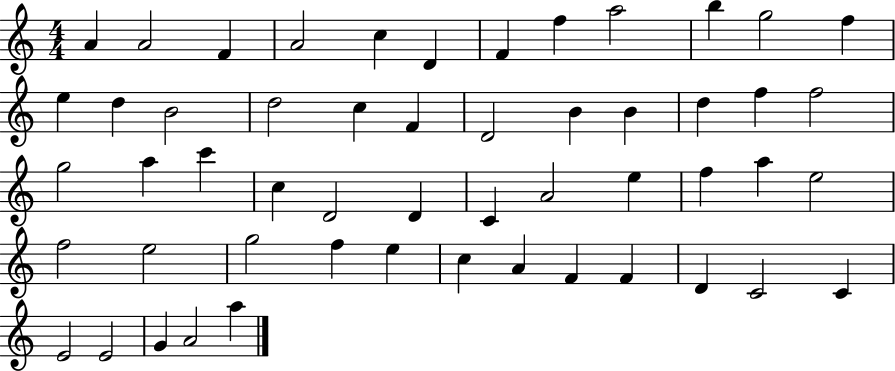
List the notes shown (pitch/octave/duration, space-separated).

A4/q A4/h F4/q A4/h C5/q D4/q F4/q F5/q A5/h B5/q G5/h F5/q E5/q D5/q B4/h D5/h C5/q F4/q D4/h B4/q B4/q D5/q F5/q F5/h G5/h A5/q C6/q C5/q D4/h D4/q C4/q A4/h E5/q F5/q A5/q E5/h F5/h E5/h G5/h F5/q E5/q C5/q A4/q F4/q F4/q D4/q C4/h C4/q E4/h E4/h G4/q A4/h A5/q